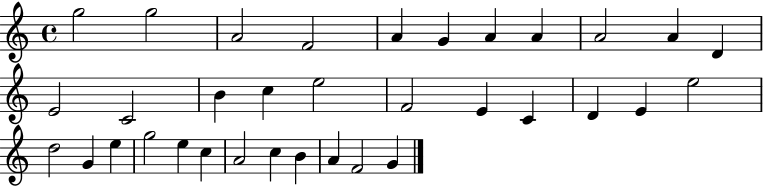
X:1
T:
M:C
L:1/8
K:C
g4 g4 | A4 F4 | A2 G2 A2 A2 | A4 A2 D2 |
E4 C4 | B2 c2 e4 | F4 E2 C2 | D2 E2 e4 |
d4 G2 e2 | g4 e2 c2 | A4 c2 B2 | A2 F4 G2 |]